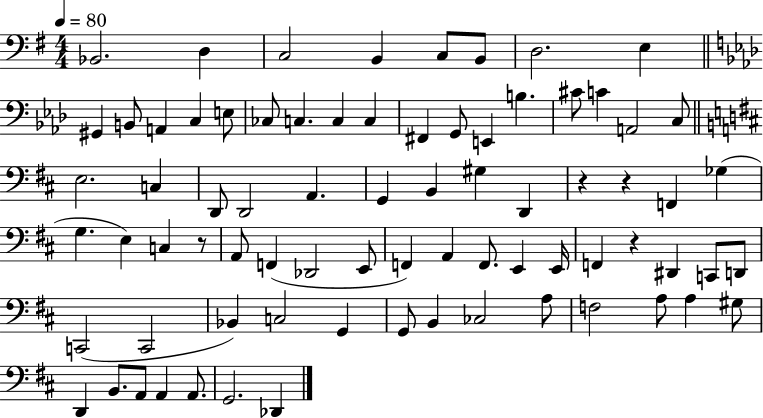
{
  \clef bass
  \numericTimeSignature
  \time 4/4
  \key g \major
  \tempo 4 = 80
  bes,2. d4 | c2 b,4 c8 b,8 | d2. e4 | \bar "||" \break \key aes \major gis,4 b,8 a,4 c4 e8 | ces8 c4. c4 c4 | fis,4 g,8 e,4 b4. | cis'8 c'4 a,2 c8 | \break \bar "||" \break \key b \minor e2. c4 | d,8 d,2 a,4. | g,4 b,4 gis4 d,4 | r4 r4 f,4 ges4( | \break g4. e4) c4 r8 | a,8 f,4( des,2 e,8 | f,4) a,4 f,8. e,4 e,16 | f,4 r4 dis,4 c,8 d,8 | \break c,2( c,2 | bes,4) c2 g,4 | g,8 b,4 ces2 a8 | f2 a8 a4 gis8 | \break d,4 b,8. a,8 a,4 a,8. | g,2. des,4 | \bar "|."
}